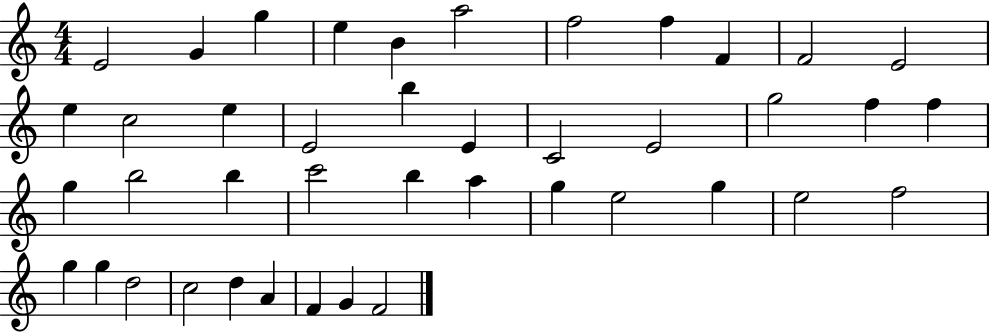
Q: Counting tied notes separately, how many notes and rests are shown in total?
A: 42